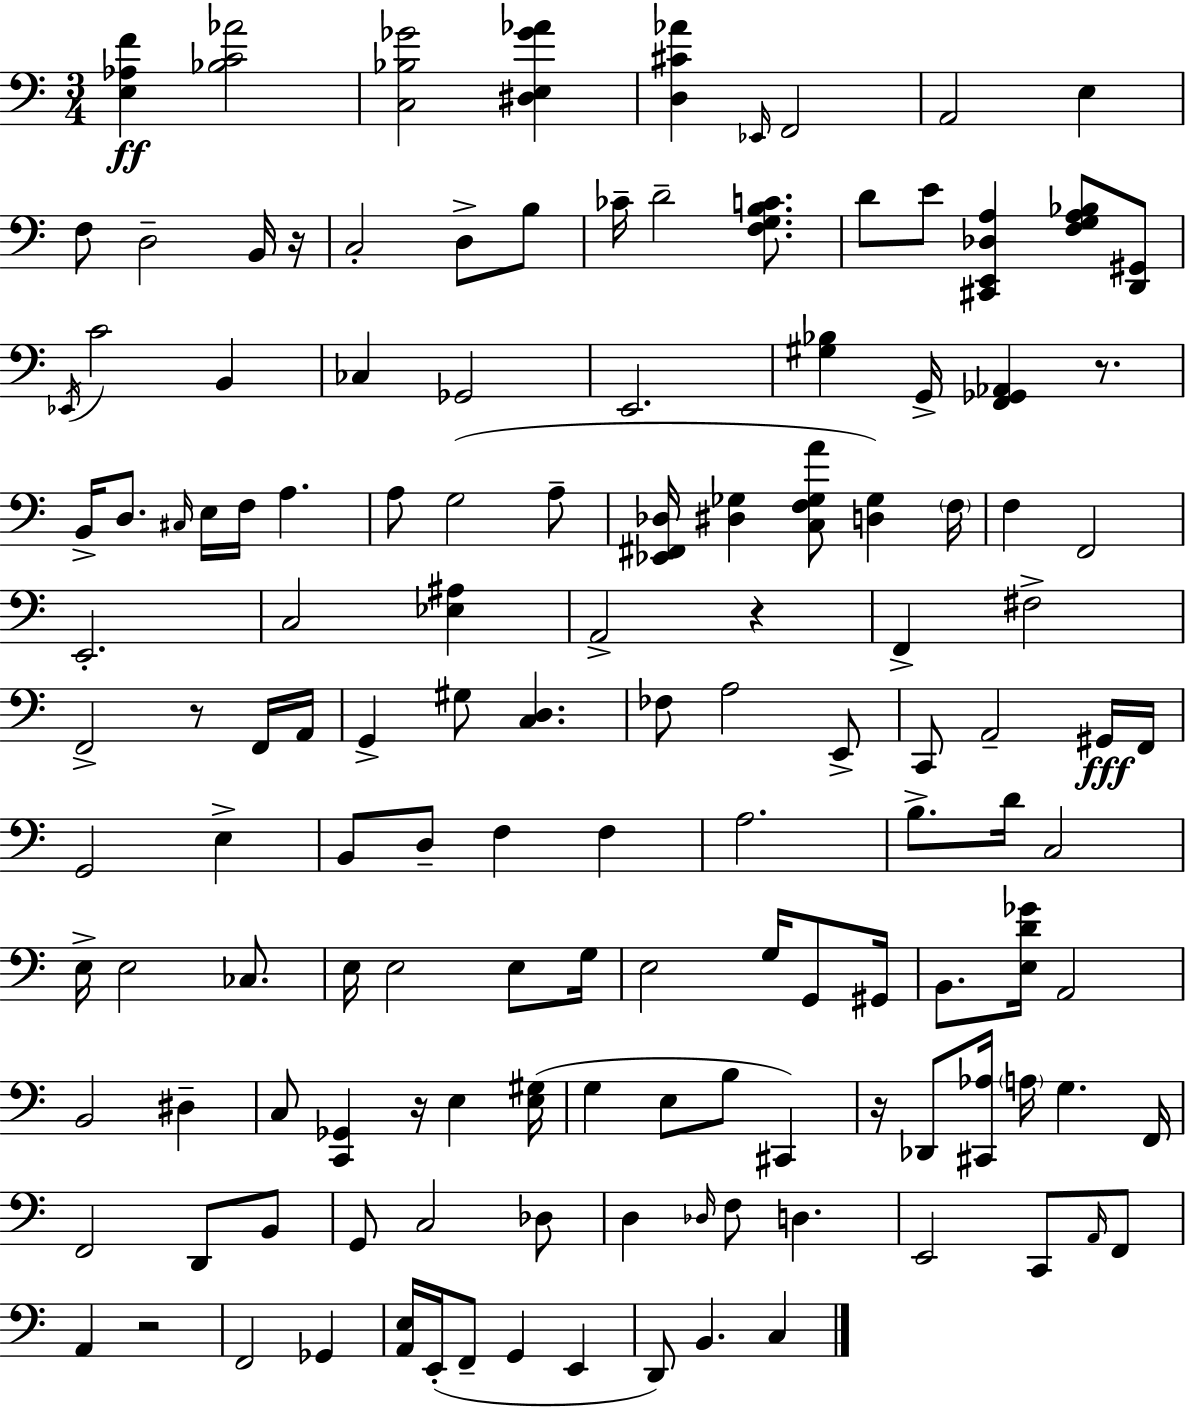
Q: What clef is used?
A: bass